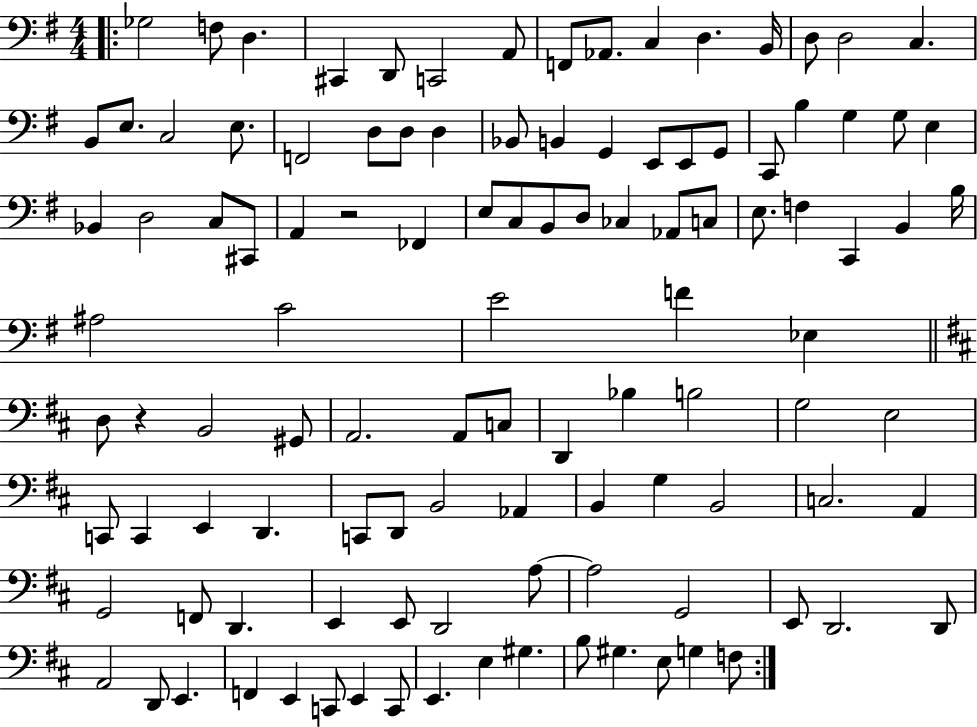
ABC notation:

X:1
T:
M:4/4
L:1/8
K:G clef=bass
|: _G,4 =F, D,3 | ^C,,2 D,, =C,,4 A,, | =F,, _A,,3/2 C,2 D,3 B,,/2 | D, D,4 C,3 |
B,, E,3/2 C,4 E,3/2 | =F,,4 D, D, D,2 | _B,, =B,,2 G,,2 E,, E,, G,, | C,, B,2 G,2 G, E,2 |
_B,,2 D,4 C, ^C,, | A,,2 z4 _F,,2 | E, C, B,, D, _C,2 _A,, =C, | E,3/2 =F,2 C,,2 B,,2 B,/2 |
^A,4 C4 | E4 =F2 _E,2 ||
K:D clef=bass
D, z2 B,,4 ^G,, | A,,6 A,, =C, | D,,2 _B,2 =B,4 | G,4 E,4 |
=C,, =C,,2 E,,2 D,,3 | =C,, D,, B,,4 _A,,2 | B,,2 G,2 B,,4 | =C,6 A,,2 |
G,,4 =F,, D,,3 | E,,2 E,, D,,4 A,- | A,4 G,,4 | E,, D,,6 D,, |
A,,4 D,, E,,3 | =F,,2 E,,2 =C,, E,,2 =C,, | E,,3 E,2 ^G,3 | B, ^G,3 E, =G,2 =F, :|